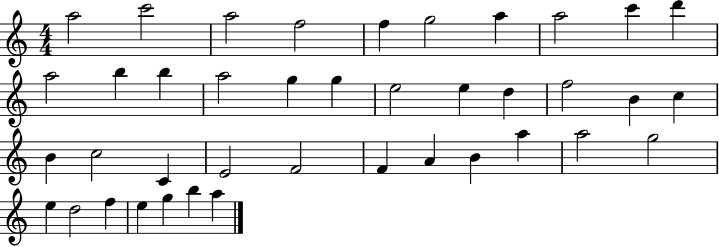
X:1
T:
M:4/4
L:1/8
K:C
a4 c'4 | a4 f4 | f2 g4 a2 | a4 c'2 d'2 |
a4 b2 b2 | a4 g2 g2 | e4 e2 d2 | f4 B2 c2 |
B2 c4 C2 | E4 F4 | F2 A2 B2 a2 | a4 g4 |
e2 d4 f2 | e2 g2 b2 a2 |]